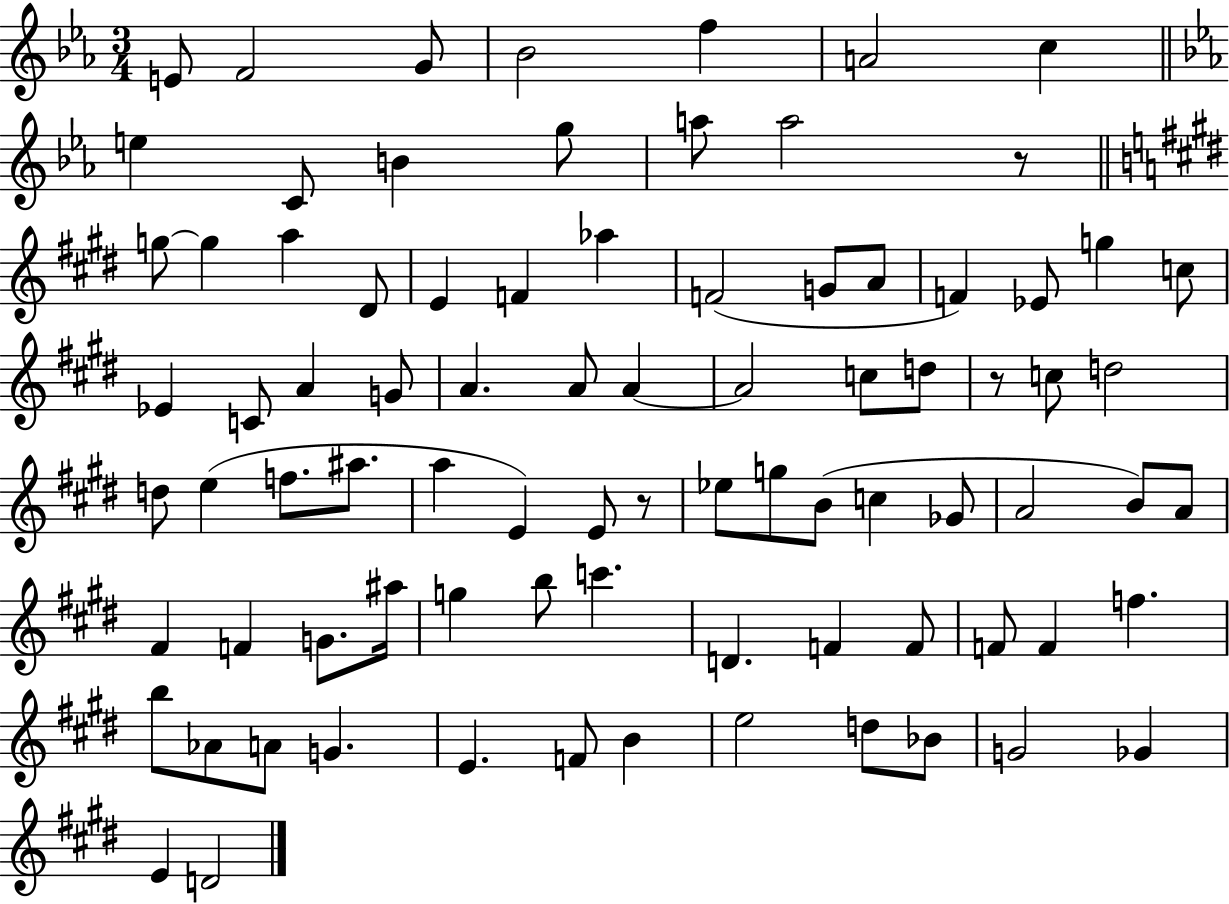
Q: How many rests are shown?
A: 3